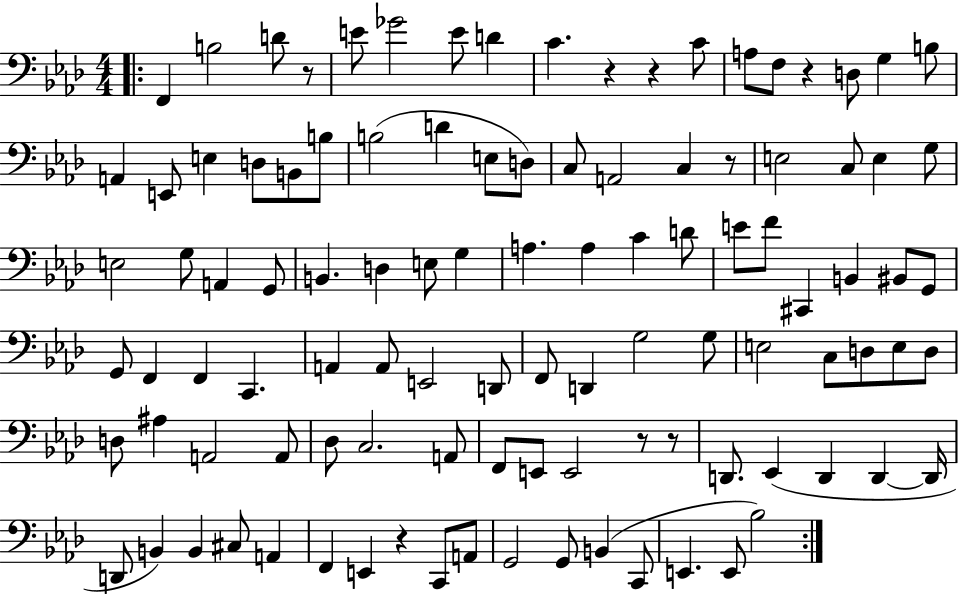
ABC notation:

X:1
T:
M:4/4
L:1/8
K:Ab clef=bass
|: F,,2 =B,4 =D z | =E _G4 =E =D2 | C3 z2 z2 C | =A, F, z2 =D, G,2 =B, |
=A,,2 =E,, =E,2 =D, =B,, =B, | (=B,4 =D2 =E, =D,) | C, =A,,4 C,2 z | =E,4 C, =E,2 G, |
=E,4 G, =A,,2 G,, | =B,,3 =D,2 =E, G,2 | =A,3 =A,2 C2 =D | =E F ^C,,2 =B,,2 ^B,, G,, |
G,, F,,2 F,,2 C,,3 | =A,,2 =A,, =E,,4 =D,, | F,, =D,,2 G,4 G, | =E,4 C, =D, =E, =D, |
=D, ^A,2 =A,,4 =A,, | D, C,6 =A,, | F,, =E,, =E,,4 z z | =D,,3/2 (E,,2 =D,,2 =D,,2- =D,,/2 |
=D,, =B,,2) =B,,2 ^C, =A,,2 | F,,2 =E,,2 z2 C,, =A,, | G,,4 G,, (=B,,2 C,, | =E,,3 =E,, B,4) :|